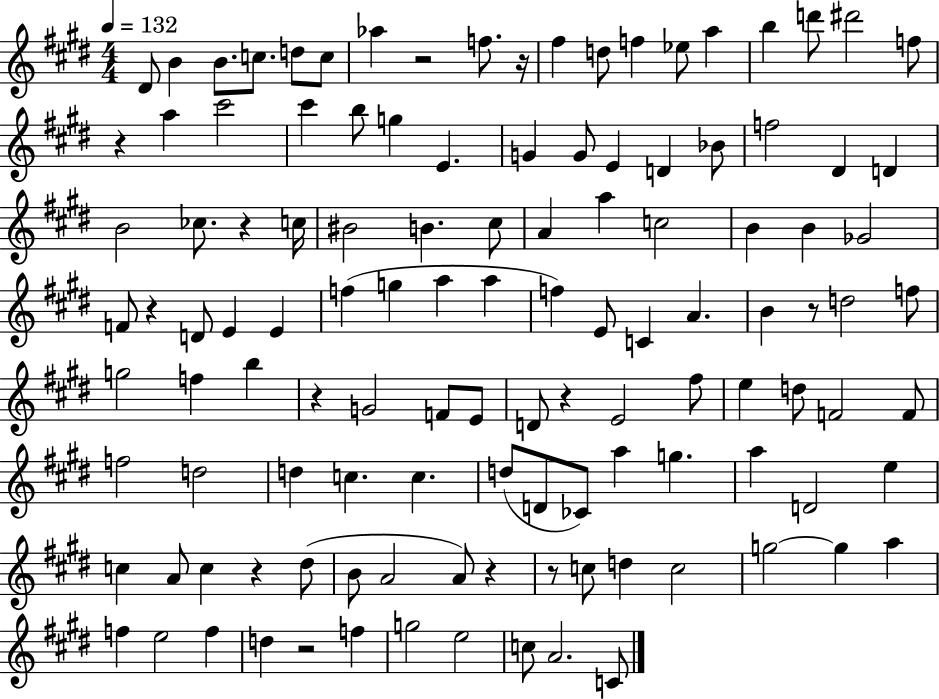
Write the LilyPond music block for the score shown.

{
  \clef treble
  \numericTimeSignature
  \time 4/4
  \key e \major
  \tempo 4 = 132
  dis'8 b'4 b'8. c''8. d''8 c''8 | aes''4 r2 f''8. r16 | fis''4 d''8 f''4 ees''8 a''4 | b''4 d'''8 dis'''2 f''8 | \break r4 a''4 cis'''2 | cis'''4 b''8 g''4 e'4. | g'4 g'8 e'4 d'4 bes'8 | f''2 dis'4 d'4 | \break b'2 ces''8. r4 c''16 | bis'2 b'4. cis''8 | a'4 a''4 c''2 | b'4 b'4 ges'2 | \break f'8 r4 d'8 e'4 e'4 | f''4( g''4 a''4 a''4 | f''4) e'8 c'4 a'4. | b'4 r8 d''2 f''8 | \break g''2 f''4 b''4 | r4 g'2 f'8 e'8 | d'8 r4 e'2 fis''8 | e''4 d''8 f'2 f'8 | \break f''2 d''2 | d''4 c''4. c''4. | d''8( d'8 ces'8) a''4 g''4. | a''4 d'2 e''4 | \break c''4 a'8 c''4 r4 dis''8( | b'8 a'2 a'8) r4 | r8 c''8 d''4 c''2 | g''2~ g''4 a''4 | \break f''4 e''2 f''4 | d''4 r2 f''4 | g''2 e''2 | c''8 a'2. c'8 | \break \bar "|."
}